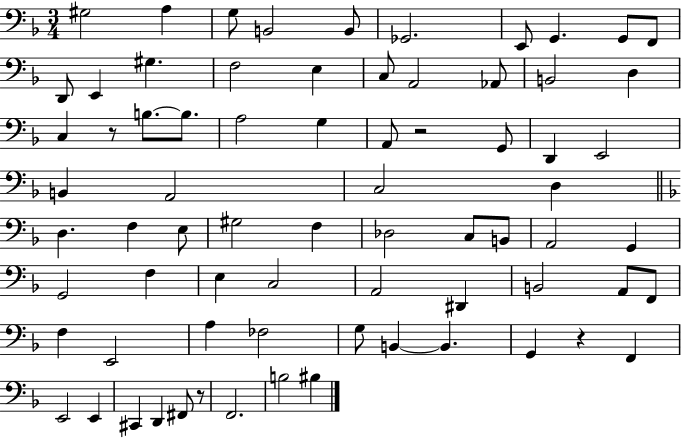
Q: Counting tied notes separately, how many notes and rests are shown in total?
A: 73